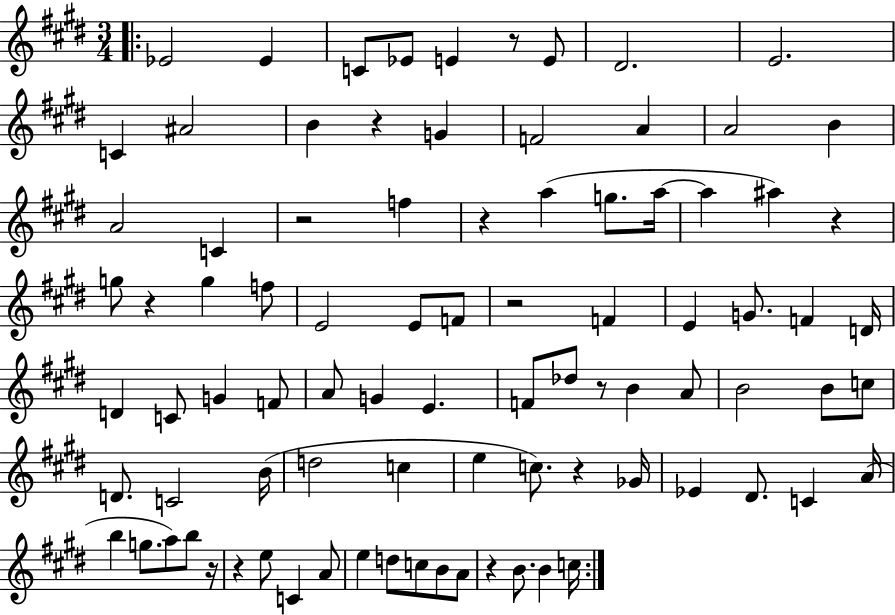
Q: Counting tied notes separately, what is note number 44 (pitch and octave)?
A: Db5